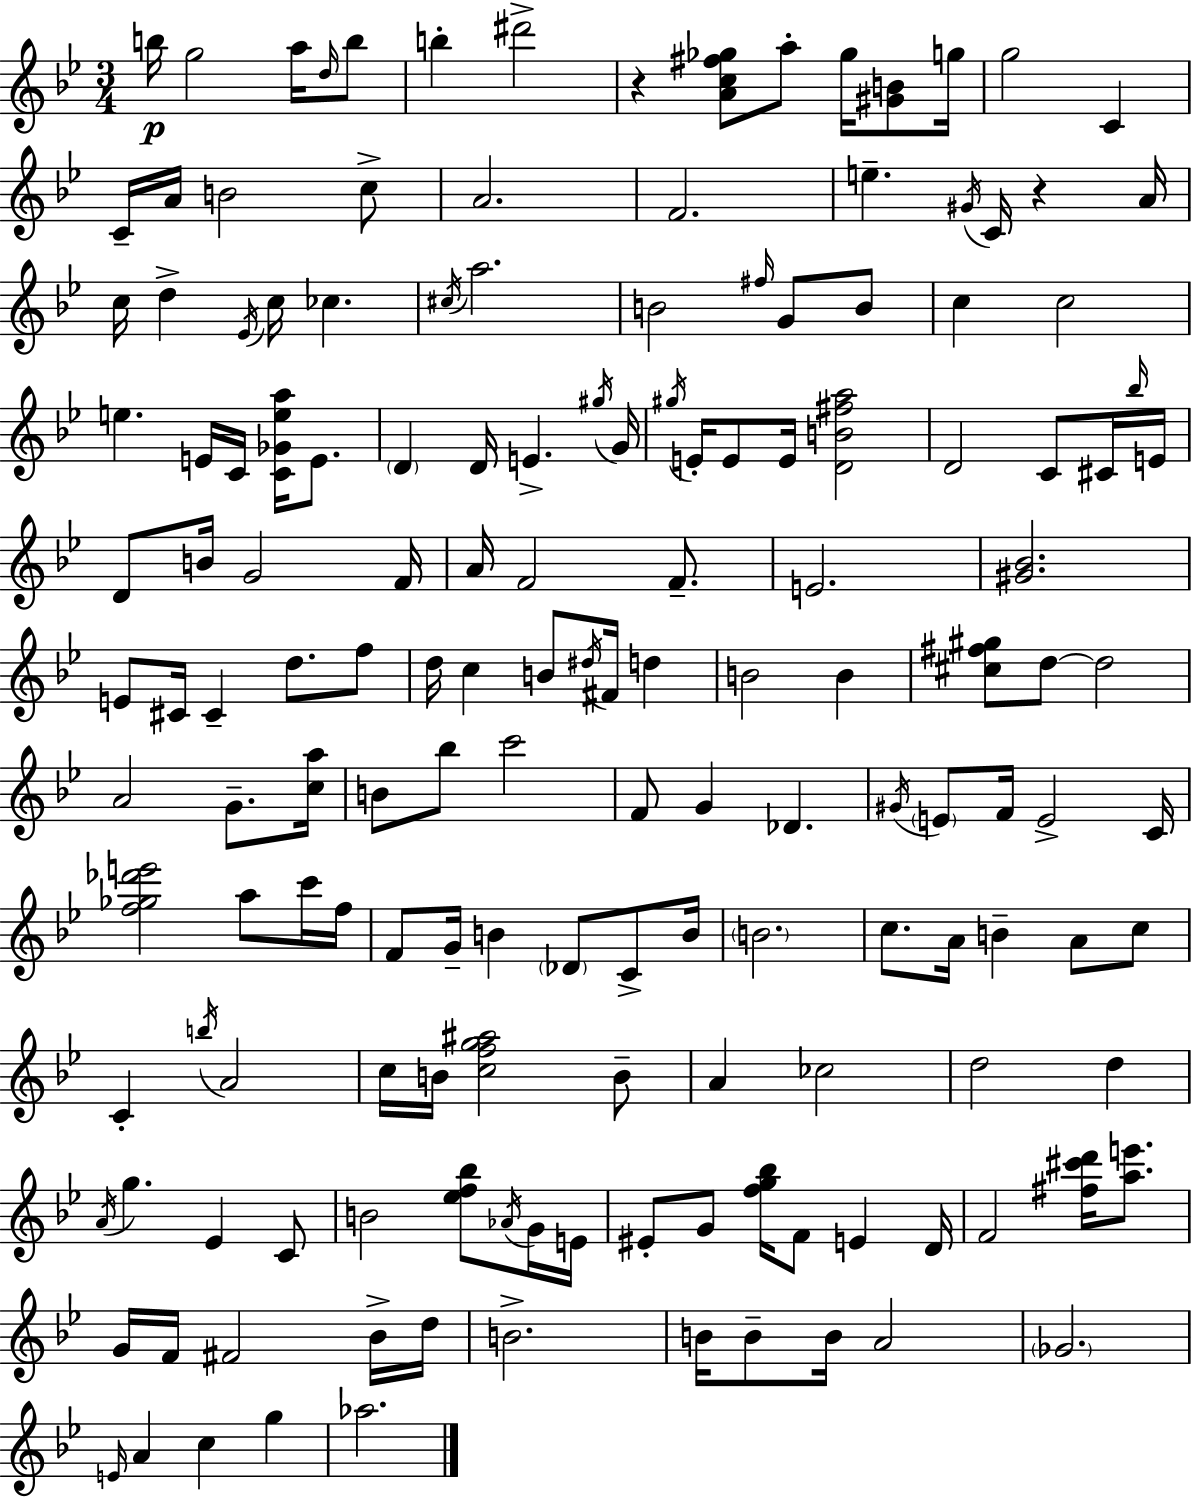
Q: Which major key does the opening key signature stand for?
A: Bb major